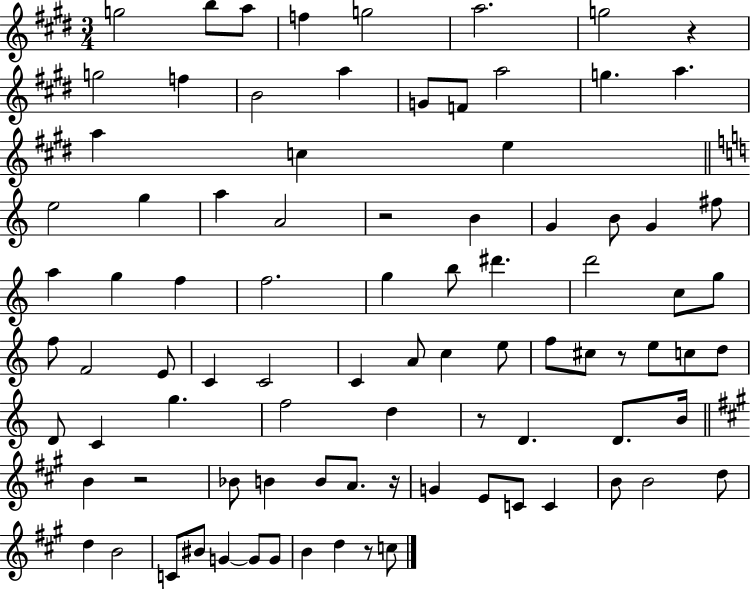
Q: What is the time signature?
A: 3/4